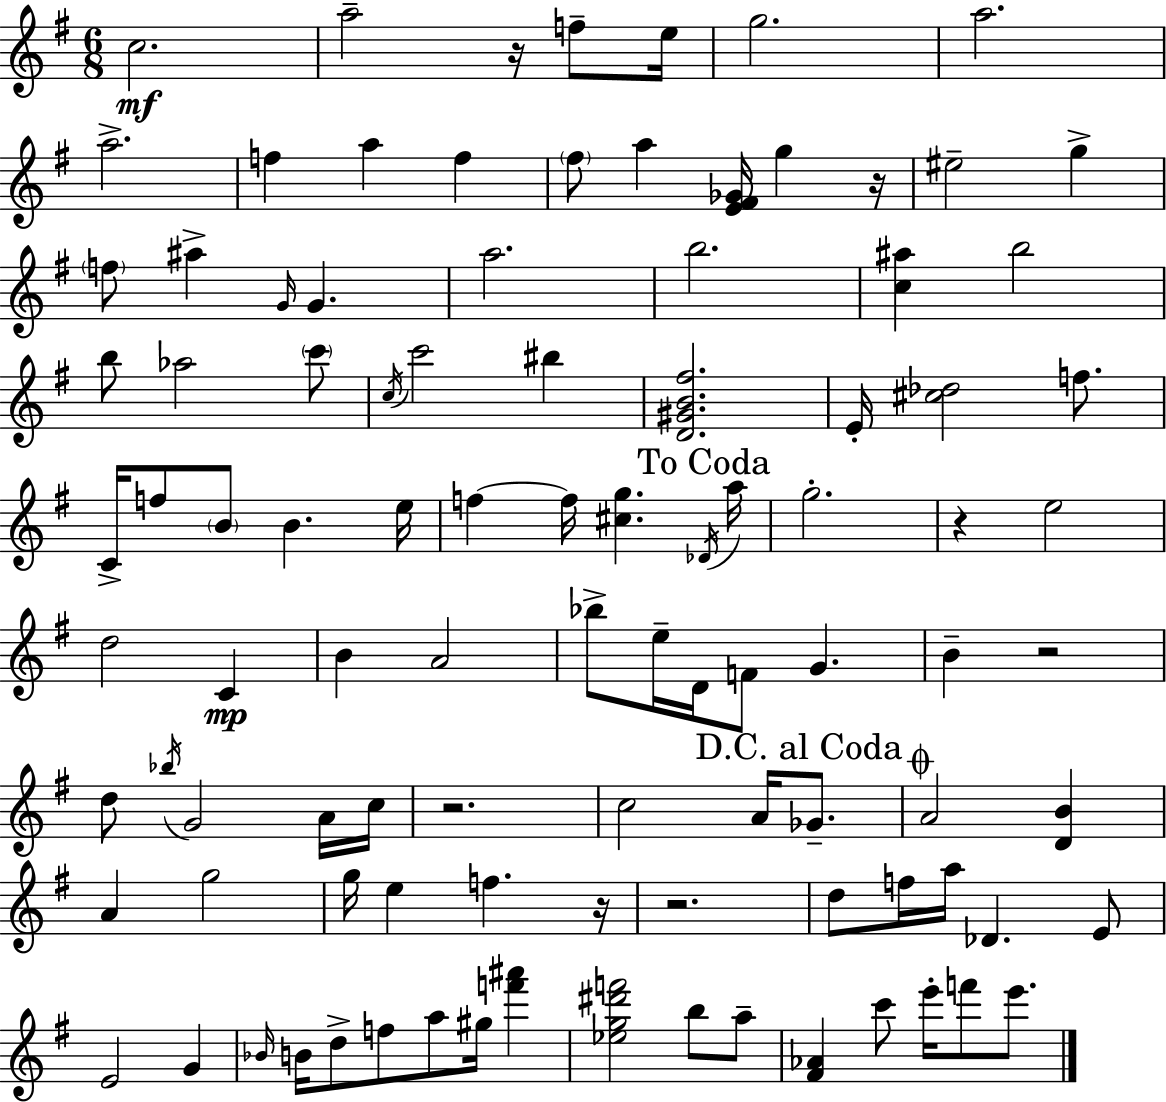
X:1
T:
M:6/8
L:1/8
K:G
!mf!c6 | !tenuto!a4 z/2 !tenuto!=f e/2 | g6 | a6 |
!accent!a6 | =f2 a2 =f2 | f a2 [EF_G]/2 =g2 z/2 | !tenuto!^e4 !accent!g2 |
=f !accent!^a2 {G/2} G3 | a6 | b6 | [c^a]2 b4 |
b _a4 c' | {/c/2} c'4 ^b2 | [D^GBf]6 | .E/2 [^c_d]4 =f3/2 |
!accent!C/2 =f B B3 e/2 | =f2- =f/2 [^cg]3 {/_D/2} a/2 "^To Coda"| .g6 | z2 e4 |
d4 !mp!C2 | B2 A4 | !accent!_b !tenuto!e/2 D/2 =F G3 | !tenuto!B2 z4 |
d {/_b/2} G4 A/2 c/2 | z6 | c4 A/2 !tenuto!_G3/2 "^D.C. al Coda"| !coda!A4 [DB]2 |
A2 g4 | g/2 e2 =f3 z/2 | z6 | d =f/2 a/2 _D3 E |
E4 G2 | {_B/2} =B/2 !accent!d =f a ^g/2 [=f'^a']2 | [_eg^d'=f']4 b !tenuto!a | [F_A]2 c' .e'/2 =f' e'3/2 |]